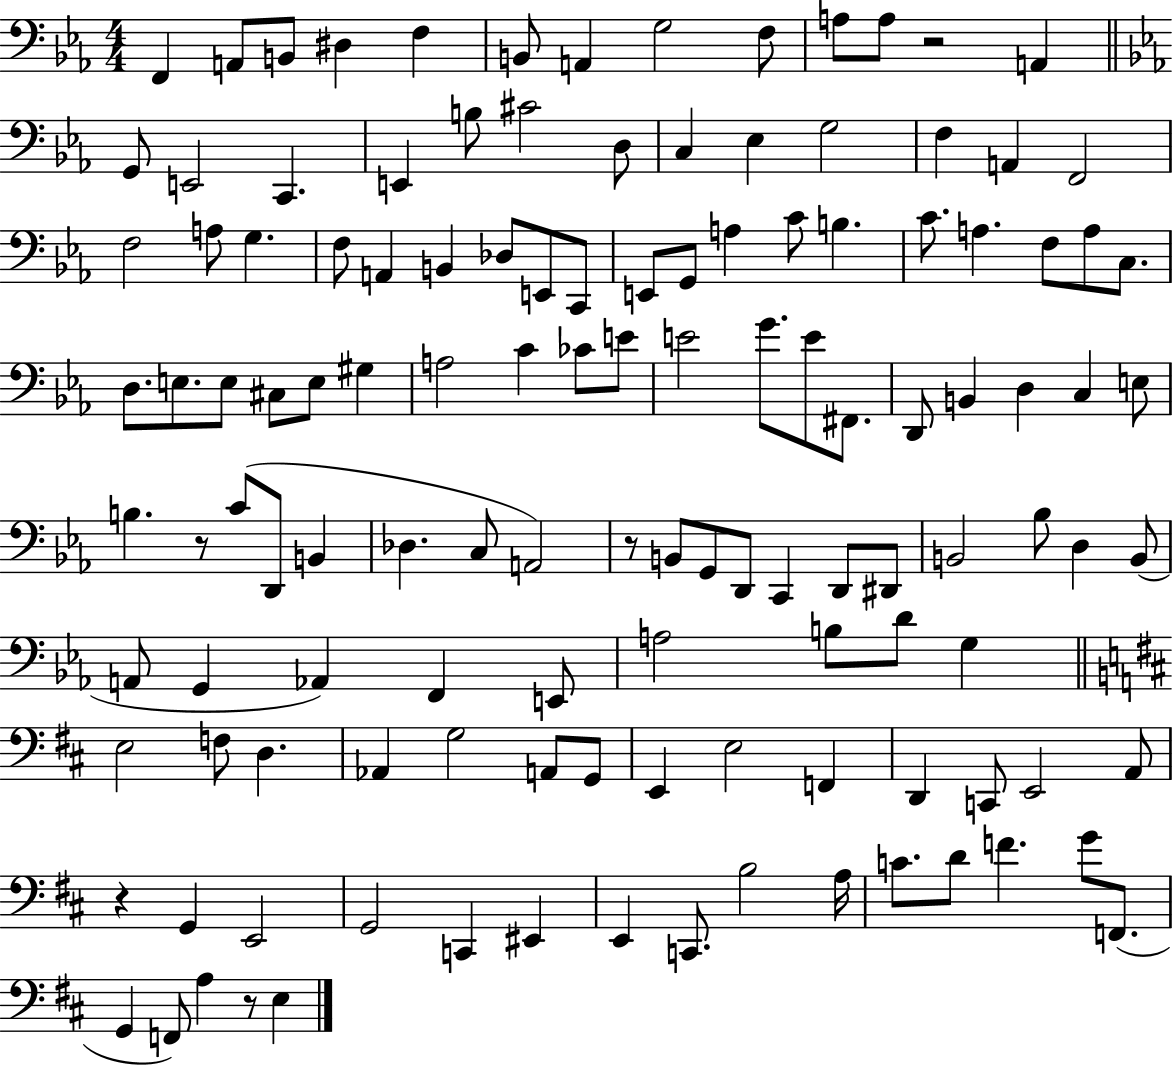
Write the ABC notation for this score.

X:1
T:
M:4/4
L:1/8
K:Eb clef=bass
F,,2 =A,, =B,, ^D,2 F,2 | =B,, =A,,2 G,4 F, | =A, =A, z4 =A,,2 ||
K:Cm clef=bass
G,, =E,,4 C,,3 | =E,,2 =B, ^C4 D, | C,2 E,2 G,4 | F,2 =A,,2 F,,4 |
F,4 =A, G,3 | F, =A,,2 =B,,2 _D, =E,, C,, | =E,, G,, =A,2 C =B,3 | C3/2 =A,3 F, =A, C,3/2 |
D,3/2 =E,3/2 =E, ^C, =E, ^G,2 | =A,4 C2 _C =E | =E4 G3/2 =E ^F,,3/2 | D,, =B,,2 D,2 C,2 =E, |
=B,3 z (C D,, =B,,2 | _D,3 C, =A,,4) | z =B,, G,, D,, C,,2 D,, ^D,, | =B,,4 _B, D,2 (=B,, |
=A,, G,,2 _A,,2) F,,2 =E,, | =A,4 =B, D G,2 ||
K:Bm clef=bass
E,4 =F, D,3 | _A,,2 G,4 =A,, G,, | E,,2 E,4 =F,,2 | D,,2 =C,, E,,4 A,, |
z2 G,,2 E,,4 | G,,4 =C,,2 ^E,,2 | E,,2 =C,,3/2 B,4 A,/2 | =C3/2 D =F3 G (=F,,3/2 |
G,,2 =F,,) A,2 z E,2 |]